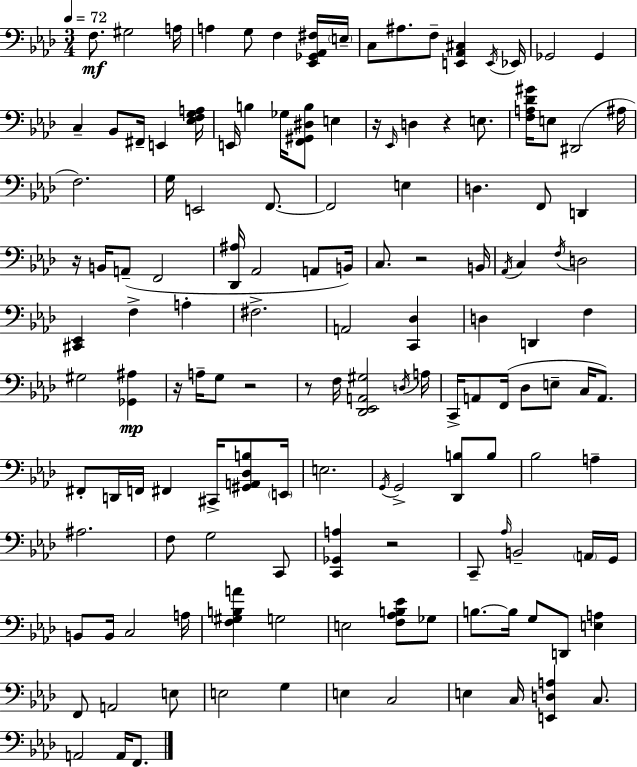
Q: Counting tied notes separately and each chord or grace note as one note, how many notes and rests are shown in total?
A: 139